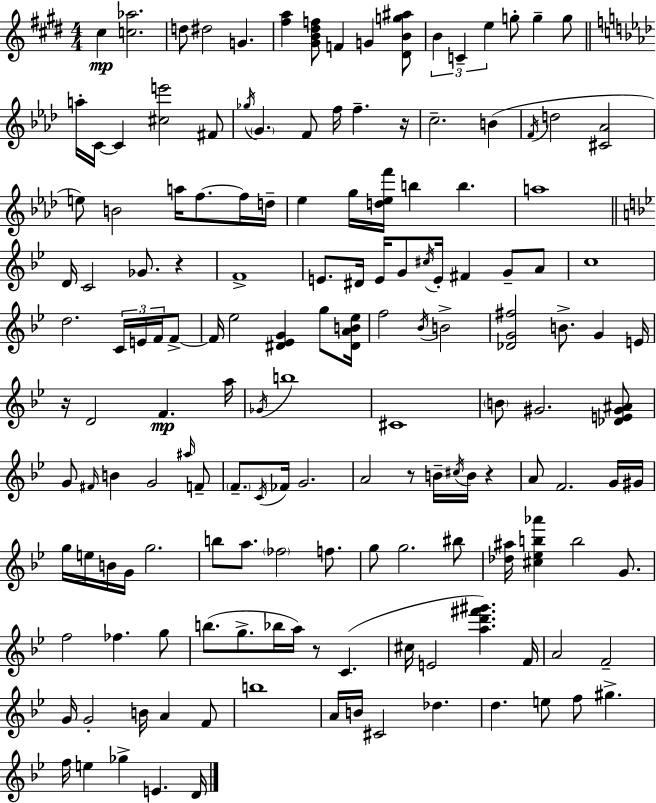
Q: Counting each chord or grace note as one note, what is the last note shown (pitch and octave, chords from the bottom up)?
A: D4